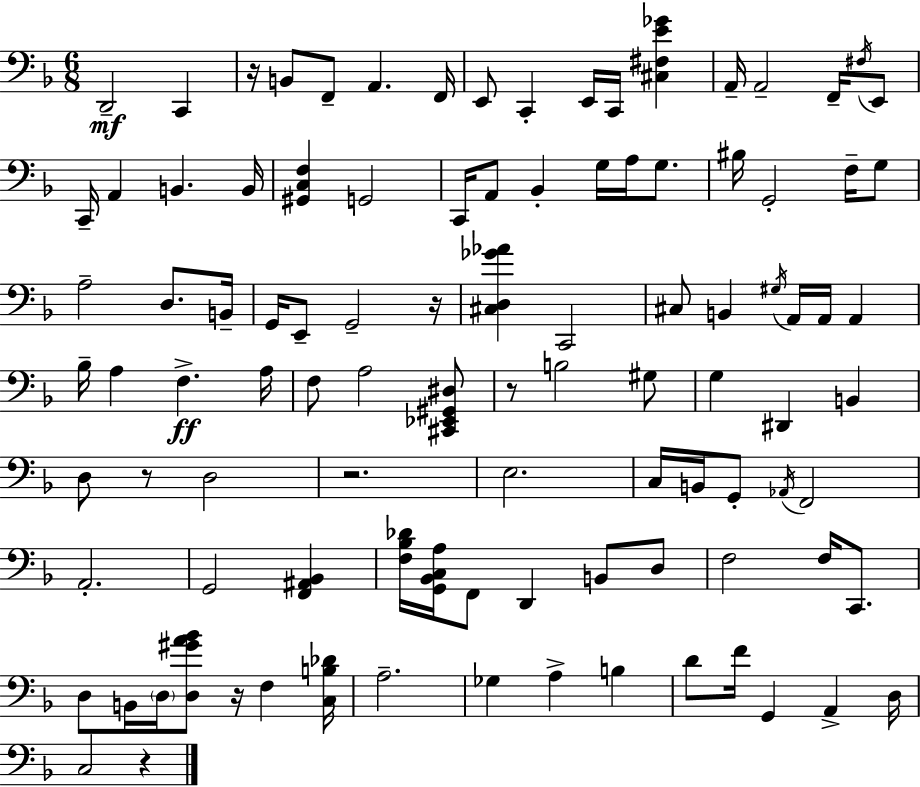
X:1
T:
M:6/8
L:1/8
K:Dm clef=bass
!mf!!tenuto!D,,4 C,,2 | z/2 =B,, !tenuto!F,, A,,3 F,,/2 | E,, .C,,2 E,,/2 C,,/2 [^C,^F,E_G]2 | !tenuto!A,,/2 !tenuto!A,,4 !tenuto!F,,/2 {/^F,/2} E,, |
!tenuto!C,,/2 A,,2 =B,,3 =B,,/2 | [^G,,C,F,]2 =G,,4 | C,,/2 A,, .B,,2 G,/2 A,/2 G,3/2 | ^B,/2 .G,,4 !tenuto!F,/2 G, |
!tenuto!A,4 D,3/2 !tenuto!=B,,/2 | G,,/2 !tenuto!E,, !tenuto!G,,4 z/2 | [^C,D,_G_A]2 =C,,4 | ^C, =B,,2 {/^G,/2} A,,/2 A,,/2 A,,2 |
!tenuto!B,/2 A,2 !ff!!accent!F,3 A,/2 | F, A,4 [^C,,_E,,^G,,^D,] | z =B,4 ^G, | G,2 ^D,,2 =B,,2 |
D, z D,4 | z6 | E,6 | C,/2 =B,,/2 .G,, {/_A,,/2} F,,4 |
.A,,6 | G,,4 [F,,^A,,B,,]2 | [F,B,_D]/2 [G,,B,,C,A,]/2 F,, =D,,2 =B,, =D, | F,4 F,/2 C,,3/2 |
D, =B,,/2 D,/2 [D,^GA_B] z/2 F,2 [C,=B,_D]/2 | !tenuto!A,6 | _G,2 !accent!A,2 =B,2 | D F/2 G,,2 !accent!A,,2 D,/2 |
C,4 z2 |]